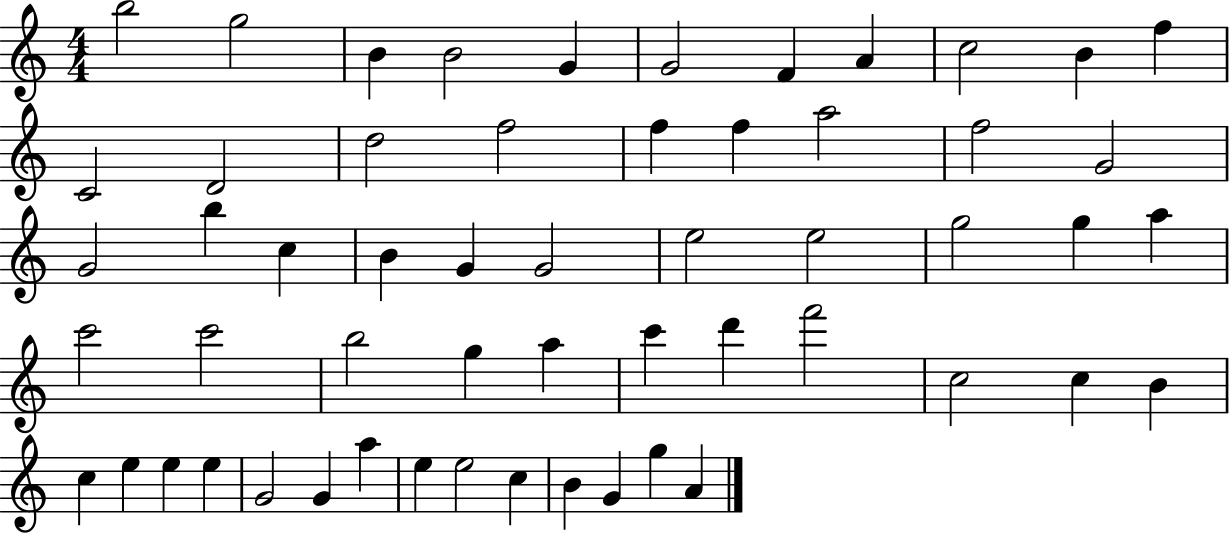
B5/h G5/h B4/q B4/h G4/q G4/h F4/q A4/q C5/h B4/q F5/q C4/h D4/h D5/h F5/h F5/q F5/q A5/h F5/h G4/h G4/h B5/q C5/q B4/q G4/q G4/h E5/h E5/h G5/h G5/q A5/q C6/h C6/h B5/h G5/q A5/q C6/q D6/q F6/h C5/h C5/q B4/q C5/q E5/q E5/q E5/q G4/h G4/q A5/q E5/q E5/h C5/q B4/q G4/q G5/q A4/q